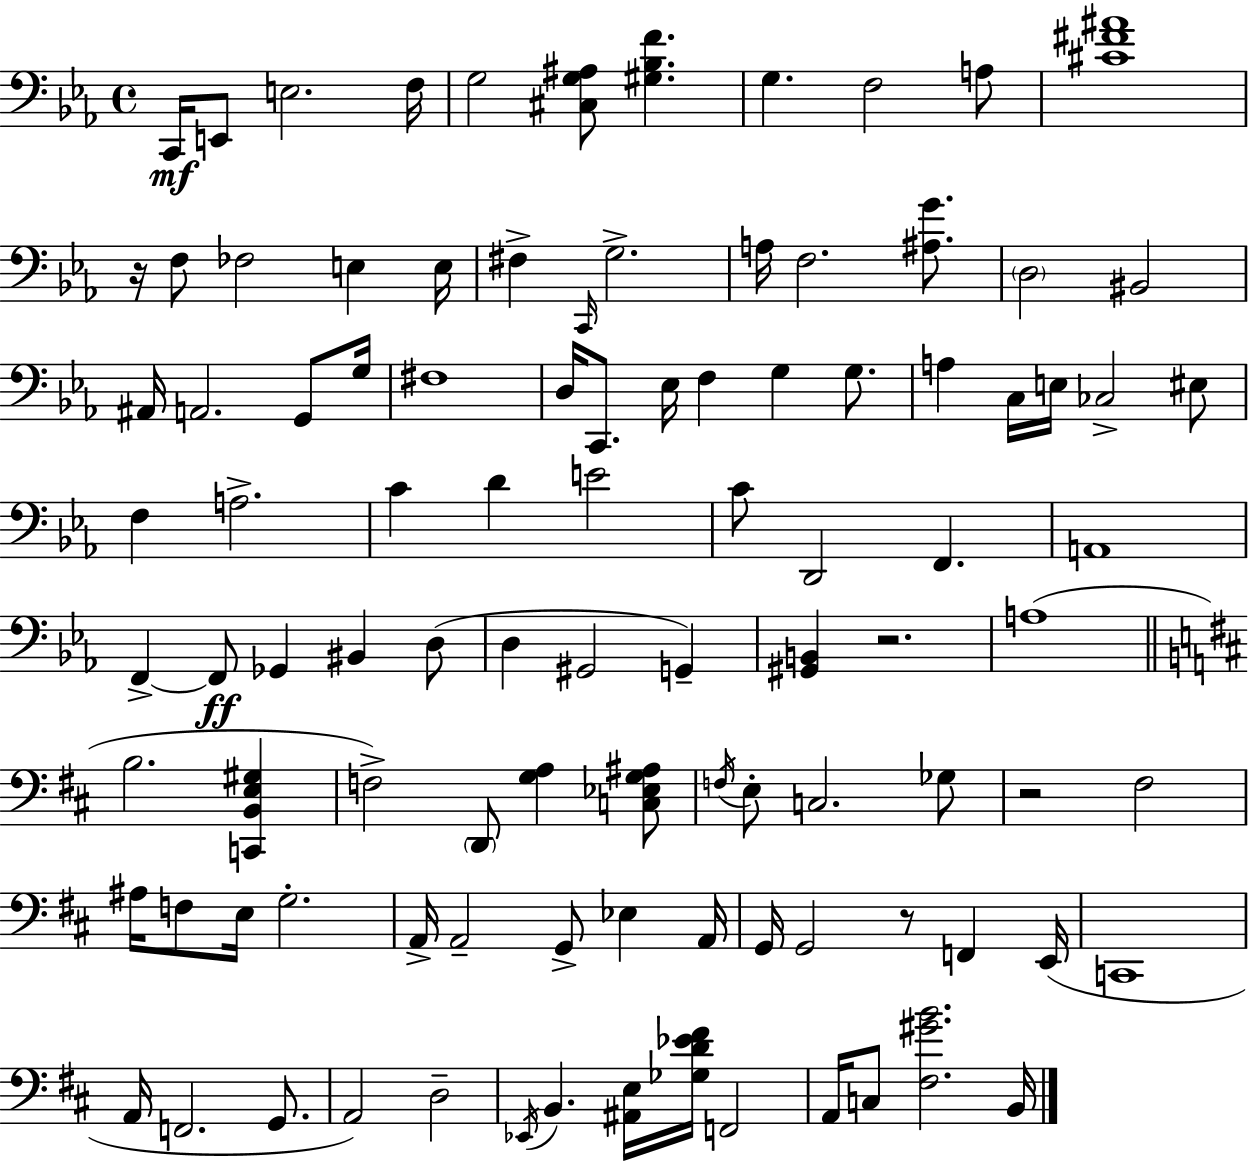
C2/s E2/e E3/h. F3/s G3/h [C#3,G3,A#3]/e [G#3,Bb3,F4]/q. G3/q. F3/h A3/e [C#4,F#4,A#4]/w R/s F3/e Fb3/h E3/q E3/s F#3/q {C2/s} G3/h. A3/s F3/h. [A#3,G4]/e. D3/h B#2/h A#2/s A2/h. G2/e G3/s F#3/w D3/s C2/e. Eb3/s F3/q G3/q G3/e. A3/q C3/s E3/s Cb3/h E#3/e F3/q A3/h. C4/q D4/q E4/h C4/e D2/h F2/q. A2/w F2/q F2/e Gb2/q B#2/q D3/e D3/q G#2/h G2/q [G#2,B2]/q R/h. A3/w B3/h. [C2,B2,E3,G#3]/q F3/h D2/e [G3,A3]/q [C3,Eb3,G3,A#3]/e {F3/s} E3/e C3/h. Gb3/e R/h F#3/h A#3/s F3/e E3/s G3/h. A2/s A2/h G2/e Eb3/q A2/s G2/s G2/h R/e F2/q E2/s C2/w A2/s F2/h. G2/e. A2/h D3/h {Eb2/s} B2/q. [A#2,E3]/s [Gb3,D4,Eb4,F#4]/s F2/h A2/s C3/e [F#3,G#4,B4]/h. B2/s